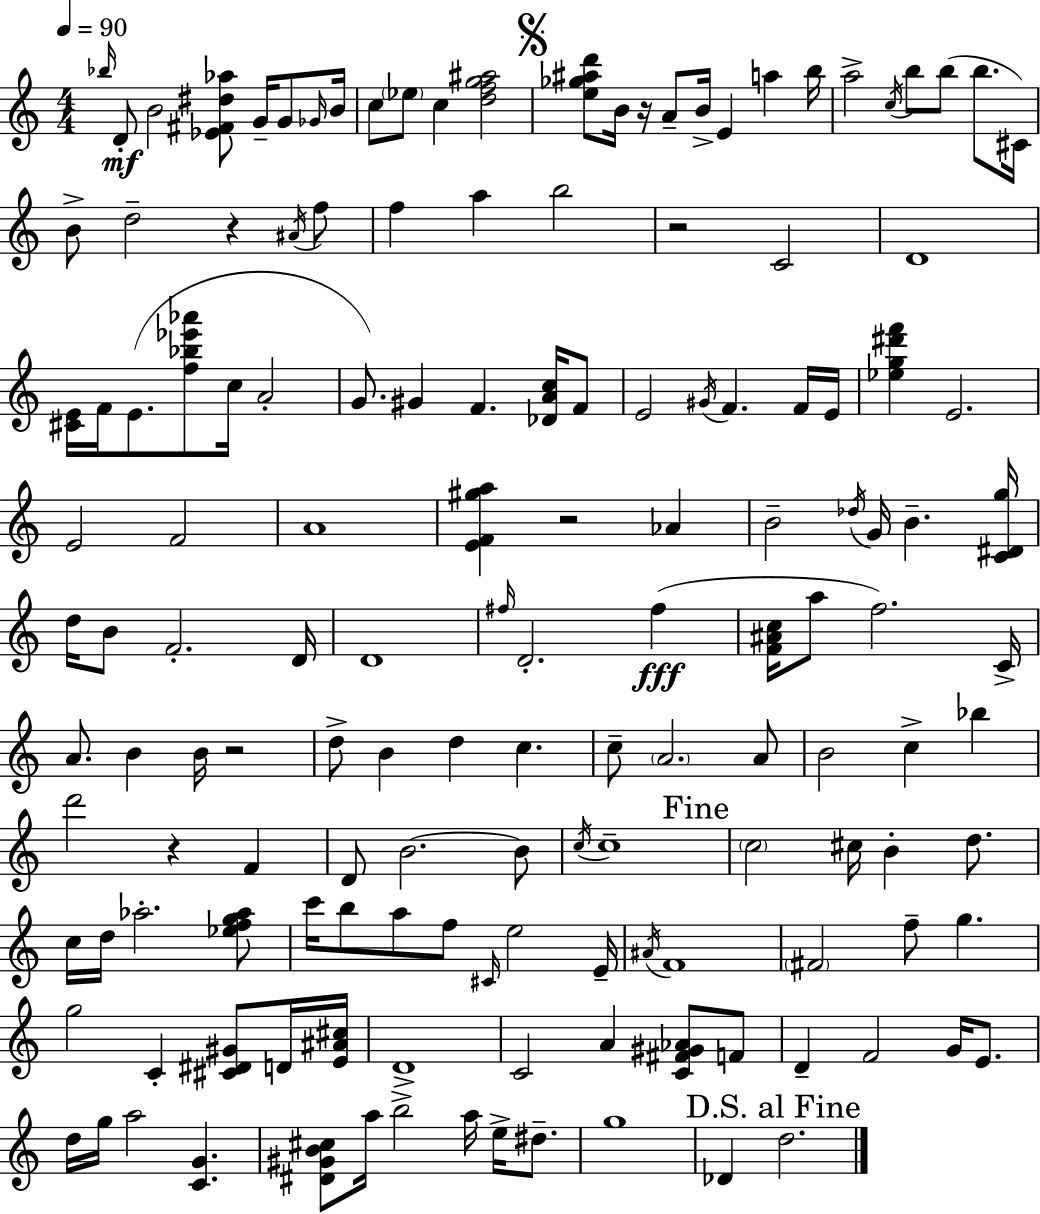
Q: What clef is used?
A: treble